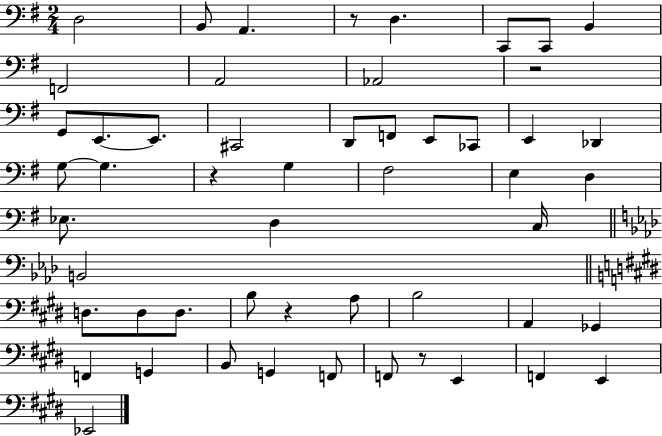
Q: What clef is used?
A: bass